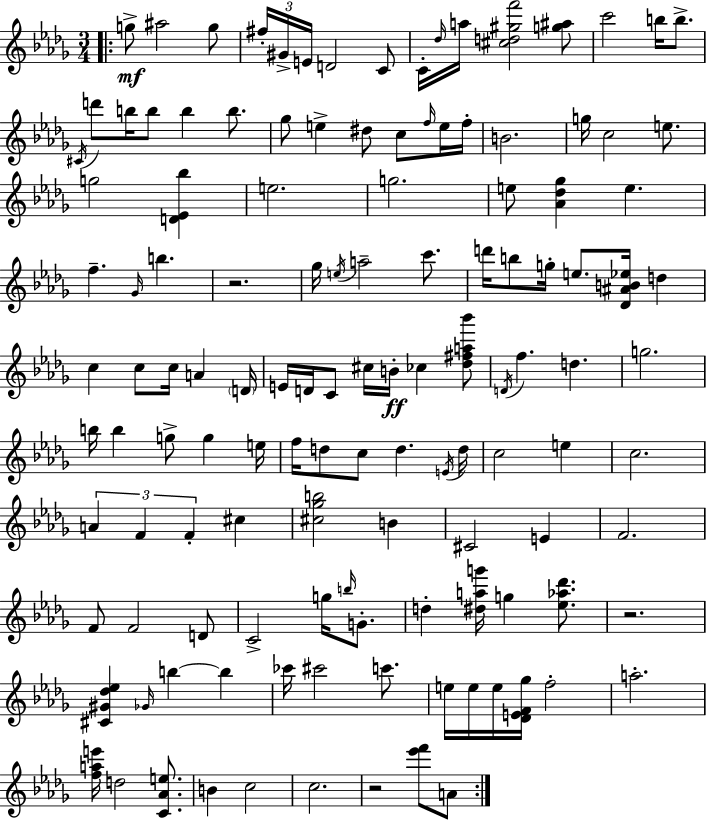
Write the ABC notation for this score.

X:1
T:
M:3/4
L:1/8
K:Bbm
|: !mf!!accent!=g ^a4 =g | (3.^f/2 !accent!^G/2 =E/2 =D4 C | .C/2 {d/2} =a/2 [^c=d^gf']4 [=g^a] | c'4 =b/2 !accent!=b3/2 |
{/^C/2} =d' =b/2 =b =b2 =b3/2 | g !accent!=e2 ^d c {f/2} =e/2 .f/2 | =B6 | =g/2 c4 =e3/2 |
=g4 [=DEb]2 | =e6 | =g6 | =e [Adg]2 =e3 |
!tenuto!f3 {G/2} =b3 | z6 | g/2 {/=e/2} !tenuto!=a4 c'3/2 | =d'/2 =b .=g/2 =e3/2 [_D^A=B_e]/2 =d2 |
c2 c c/2 =A2 =D/2 | =E/2 =D/2 C ^c/2 !ff!.=B/2 _c2 [_d^f=a_b'] | {/=D/2} f3 =d3 | =g6 |
=b/2 =b2 !accent!=g =g2 =e/2 | f/2 =d c =d3 {/=E/2} =d/2 | c4 =e2 | c6 |
(3=A2 F2 .F2 ^c2 | [^cg=b]4 =B2 | ^C4 =E2 | F6 |
F F4 =D | !accent!C4 =g/2 {=b/2} .=G3/2 | .=d2 [^d=a=g']/2 =g2 [e_a_d']3/2 | z6 |
[^C^Gde]2 {_G/2} =b2- =b2 | _c'/2 ^c'4 =c'3/2 | =e/2 =e/2 =e/2 [D=EFg]/2 .f4 | .=a6 |
[f=a=e']/2 =d4 [C_A=e]3/2 | =B2 c4 | c6 | z4 [e'f'] =A :|